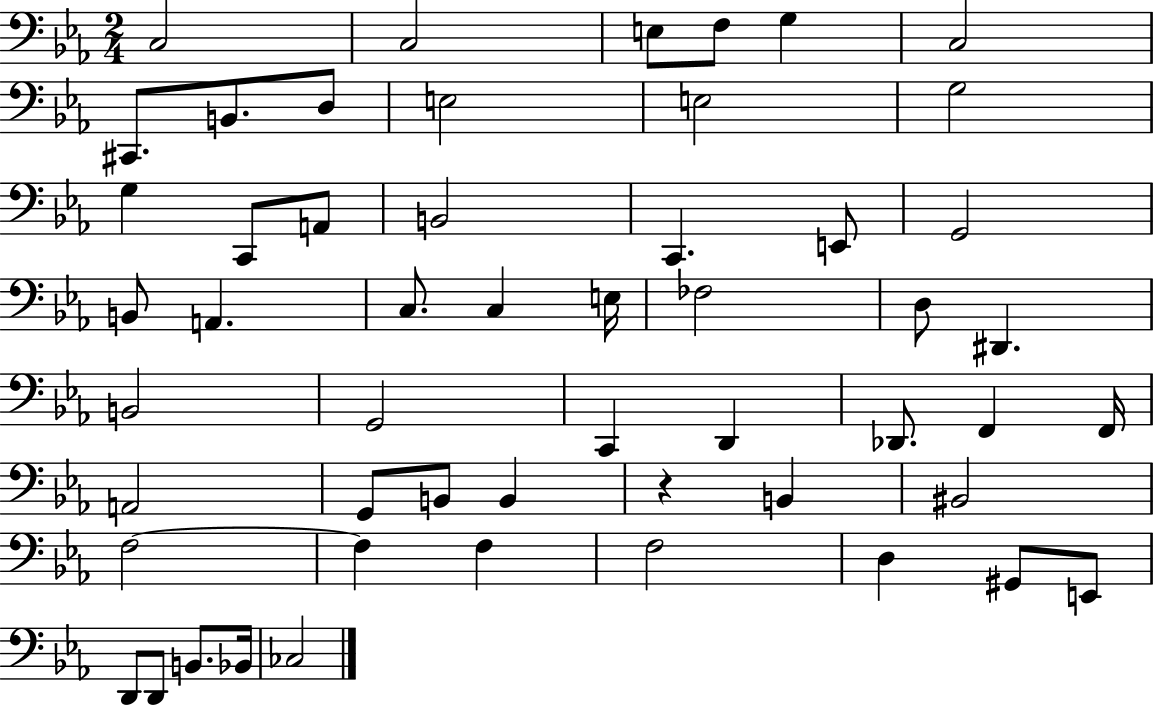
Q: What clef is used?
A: bass